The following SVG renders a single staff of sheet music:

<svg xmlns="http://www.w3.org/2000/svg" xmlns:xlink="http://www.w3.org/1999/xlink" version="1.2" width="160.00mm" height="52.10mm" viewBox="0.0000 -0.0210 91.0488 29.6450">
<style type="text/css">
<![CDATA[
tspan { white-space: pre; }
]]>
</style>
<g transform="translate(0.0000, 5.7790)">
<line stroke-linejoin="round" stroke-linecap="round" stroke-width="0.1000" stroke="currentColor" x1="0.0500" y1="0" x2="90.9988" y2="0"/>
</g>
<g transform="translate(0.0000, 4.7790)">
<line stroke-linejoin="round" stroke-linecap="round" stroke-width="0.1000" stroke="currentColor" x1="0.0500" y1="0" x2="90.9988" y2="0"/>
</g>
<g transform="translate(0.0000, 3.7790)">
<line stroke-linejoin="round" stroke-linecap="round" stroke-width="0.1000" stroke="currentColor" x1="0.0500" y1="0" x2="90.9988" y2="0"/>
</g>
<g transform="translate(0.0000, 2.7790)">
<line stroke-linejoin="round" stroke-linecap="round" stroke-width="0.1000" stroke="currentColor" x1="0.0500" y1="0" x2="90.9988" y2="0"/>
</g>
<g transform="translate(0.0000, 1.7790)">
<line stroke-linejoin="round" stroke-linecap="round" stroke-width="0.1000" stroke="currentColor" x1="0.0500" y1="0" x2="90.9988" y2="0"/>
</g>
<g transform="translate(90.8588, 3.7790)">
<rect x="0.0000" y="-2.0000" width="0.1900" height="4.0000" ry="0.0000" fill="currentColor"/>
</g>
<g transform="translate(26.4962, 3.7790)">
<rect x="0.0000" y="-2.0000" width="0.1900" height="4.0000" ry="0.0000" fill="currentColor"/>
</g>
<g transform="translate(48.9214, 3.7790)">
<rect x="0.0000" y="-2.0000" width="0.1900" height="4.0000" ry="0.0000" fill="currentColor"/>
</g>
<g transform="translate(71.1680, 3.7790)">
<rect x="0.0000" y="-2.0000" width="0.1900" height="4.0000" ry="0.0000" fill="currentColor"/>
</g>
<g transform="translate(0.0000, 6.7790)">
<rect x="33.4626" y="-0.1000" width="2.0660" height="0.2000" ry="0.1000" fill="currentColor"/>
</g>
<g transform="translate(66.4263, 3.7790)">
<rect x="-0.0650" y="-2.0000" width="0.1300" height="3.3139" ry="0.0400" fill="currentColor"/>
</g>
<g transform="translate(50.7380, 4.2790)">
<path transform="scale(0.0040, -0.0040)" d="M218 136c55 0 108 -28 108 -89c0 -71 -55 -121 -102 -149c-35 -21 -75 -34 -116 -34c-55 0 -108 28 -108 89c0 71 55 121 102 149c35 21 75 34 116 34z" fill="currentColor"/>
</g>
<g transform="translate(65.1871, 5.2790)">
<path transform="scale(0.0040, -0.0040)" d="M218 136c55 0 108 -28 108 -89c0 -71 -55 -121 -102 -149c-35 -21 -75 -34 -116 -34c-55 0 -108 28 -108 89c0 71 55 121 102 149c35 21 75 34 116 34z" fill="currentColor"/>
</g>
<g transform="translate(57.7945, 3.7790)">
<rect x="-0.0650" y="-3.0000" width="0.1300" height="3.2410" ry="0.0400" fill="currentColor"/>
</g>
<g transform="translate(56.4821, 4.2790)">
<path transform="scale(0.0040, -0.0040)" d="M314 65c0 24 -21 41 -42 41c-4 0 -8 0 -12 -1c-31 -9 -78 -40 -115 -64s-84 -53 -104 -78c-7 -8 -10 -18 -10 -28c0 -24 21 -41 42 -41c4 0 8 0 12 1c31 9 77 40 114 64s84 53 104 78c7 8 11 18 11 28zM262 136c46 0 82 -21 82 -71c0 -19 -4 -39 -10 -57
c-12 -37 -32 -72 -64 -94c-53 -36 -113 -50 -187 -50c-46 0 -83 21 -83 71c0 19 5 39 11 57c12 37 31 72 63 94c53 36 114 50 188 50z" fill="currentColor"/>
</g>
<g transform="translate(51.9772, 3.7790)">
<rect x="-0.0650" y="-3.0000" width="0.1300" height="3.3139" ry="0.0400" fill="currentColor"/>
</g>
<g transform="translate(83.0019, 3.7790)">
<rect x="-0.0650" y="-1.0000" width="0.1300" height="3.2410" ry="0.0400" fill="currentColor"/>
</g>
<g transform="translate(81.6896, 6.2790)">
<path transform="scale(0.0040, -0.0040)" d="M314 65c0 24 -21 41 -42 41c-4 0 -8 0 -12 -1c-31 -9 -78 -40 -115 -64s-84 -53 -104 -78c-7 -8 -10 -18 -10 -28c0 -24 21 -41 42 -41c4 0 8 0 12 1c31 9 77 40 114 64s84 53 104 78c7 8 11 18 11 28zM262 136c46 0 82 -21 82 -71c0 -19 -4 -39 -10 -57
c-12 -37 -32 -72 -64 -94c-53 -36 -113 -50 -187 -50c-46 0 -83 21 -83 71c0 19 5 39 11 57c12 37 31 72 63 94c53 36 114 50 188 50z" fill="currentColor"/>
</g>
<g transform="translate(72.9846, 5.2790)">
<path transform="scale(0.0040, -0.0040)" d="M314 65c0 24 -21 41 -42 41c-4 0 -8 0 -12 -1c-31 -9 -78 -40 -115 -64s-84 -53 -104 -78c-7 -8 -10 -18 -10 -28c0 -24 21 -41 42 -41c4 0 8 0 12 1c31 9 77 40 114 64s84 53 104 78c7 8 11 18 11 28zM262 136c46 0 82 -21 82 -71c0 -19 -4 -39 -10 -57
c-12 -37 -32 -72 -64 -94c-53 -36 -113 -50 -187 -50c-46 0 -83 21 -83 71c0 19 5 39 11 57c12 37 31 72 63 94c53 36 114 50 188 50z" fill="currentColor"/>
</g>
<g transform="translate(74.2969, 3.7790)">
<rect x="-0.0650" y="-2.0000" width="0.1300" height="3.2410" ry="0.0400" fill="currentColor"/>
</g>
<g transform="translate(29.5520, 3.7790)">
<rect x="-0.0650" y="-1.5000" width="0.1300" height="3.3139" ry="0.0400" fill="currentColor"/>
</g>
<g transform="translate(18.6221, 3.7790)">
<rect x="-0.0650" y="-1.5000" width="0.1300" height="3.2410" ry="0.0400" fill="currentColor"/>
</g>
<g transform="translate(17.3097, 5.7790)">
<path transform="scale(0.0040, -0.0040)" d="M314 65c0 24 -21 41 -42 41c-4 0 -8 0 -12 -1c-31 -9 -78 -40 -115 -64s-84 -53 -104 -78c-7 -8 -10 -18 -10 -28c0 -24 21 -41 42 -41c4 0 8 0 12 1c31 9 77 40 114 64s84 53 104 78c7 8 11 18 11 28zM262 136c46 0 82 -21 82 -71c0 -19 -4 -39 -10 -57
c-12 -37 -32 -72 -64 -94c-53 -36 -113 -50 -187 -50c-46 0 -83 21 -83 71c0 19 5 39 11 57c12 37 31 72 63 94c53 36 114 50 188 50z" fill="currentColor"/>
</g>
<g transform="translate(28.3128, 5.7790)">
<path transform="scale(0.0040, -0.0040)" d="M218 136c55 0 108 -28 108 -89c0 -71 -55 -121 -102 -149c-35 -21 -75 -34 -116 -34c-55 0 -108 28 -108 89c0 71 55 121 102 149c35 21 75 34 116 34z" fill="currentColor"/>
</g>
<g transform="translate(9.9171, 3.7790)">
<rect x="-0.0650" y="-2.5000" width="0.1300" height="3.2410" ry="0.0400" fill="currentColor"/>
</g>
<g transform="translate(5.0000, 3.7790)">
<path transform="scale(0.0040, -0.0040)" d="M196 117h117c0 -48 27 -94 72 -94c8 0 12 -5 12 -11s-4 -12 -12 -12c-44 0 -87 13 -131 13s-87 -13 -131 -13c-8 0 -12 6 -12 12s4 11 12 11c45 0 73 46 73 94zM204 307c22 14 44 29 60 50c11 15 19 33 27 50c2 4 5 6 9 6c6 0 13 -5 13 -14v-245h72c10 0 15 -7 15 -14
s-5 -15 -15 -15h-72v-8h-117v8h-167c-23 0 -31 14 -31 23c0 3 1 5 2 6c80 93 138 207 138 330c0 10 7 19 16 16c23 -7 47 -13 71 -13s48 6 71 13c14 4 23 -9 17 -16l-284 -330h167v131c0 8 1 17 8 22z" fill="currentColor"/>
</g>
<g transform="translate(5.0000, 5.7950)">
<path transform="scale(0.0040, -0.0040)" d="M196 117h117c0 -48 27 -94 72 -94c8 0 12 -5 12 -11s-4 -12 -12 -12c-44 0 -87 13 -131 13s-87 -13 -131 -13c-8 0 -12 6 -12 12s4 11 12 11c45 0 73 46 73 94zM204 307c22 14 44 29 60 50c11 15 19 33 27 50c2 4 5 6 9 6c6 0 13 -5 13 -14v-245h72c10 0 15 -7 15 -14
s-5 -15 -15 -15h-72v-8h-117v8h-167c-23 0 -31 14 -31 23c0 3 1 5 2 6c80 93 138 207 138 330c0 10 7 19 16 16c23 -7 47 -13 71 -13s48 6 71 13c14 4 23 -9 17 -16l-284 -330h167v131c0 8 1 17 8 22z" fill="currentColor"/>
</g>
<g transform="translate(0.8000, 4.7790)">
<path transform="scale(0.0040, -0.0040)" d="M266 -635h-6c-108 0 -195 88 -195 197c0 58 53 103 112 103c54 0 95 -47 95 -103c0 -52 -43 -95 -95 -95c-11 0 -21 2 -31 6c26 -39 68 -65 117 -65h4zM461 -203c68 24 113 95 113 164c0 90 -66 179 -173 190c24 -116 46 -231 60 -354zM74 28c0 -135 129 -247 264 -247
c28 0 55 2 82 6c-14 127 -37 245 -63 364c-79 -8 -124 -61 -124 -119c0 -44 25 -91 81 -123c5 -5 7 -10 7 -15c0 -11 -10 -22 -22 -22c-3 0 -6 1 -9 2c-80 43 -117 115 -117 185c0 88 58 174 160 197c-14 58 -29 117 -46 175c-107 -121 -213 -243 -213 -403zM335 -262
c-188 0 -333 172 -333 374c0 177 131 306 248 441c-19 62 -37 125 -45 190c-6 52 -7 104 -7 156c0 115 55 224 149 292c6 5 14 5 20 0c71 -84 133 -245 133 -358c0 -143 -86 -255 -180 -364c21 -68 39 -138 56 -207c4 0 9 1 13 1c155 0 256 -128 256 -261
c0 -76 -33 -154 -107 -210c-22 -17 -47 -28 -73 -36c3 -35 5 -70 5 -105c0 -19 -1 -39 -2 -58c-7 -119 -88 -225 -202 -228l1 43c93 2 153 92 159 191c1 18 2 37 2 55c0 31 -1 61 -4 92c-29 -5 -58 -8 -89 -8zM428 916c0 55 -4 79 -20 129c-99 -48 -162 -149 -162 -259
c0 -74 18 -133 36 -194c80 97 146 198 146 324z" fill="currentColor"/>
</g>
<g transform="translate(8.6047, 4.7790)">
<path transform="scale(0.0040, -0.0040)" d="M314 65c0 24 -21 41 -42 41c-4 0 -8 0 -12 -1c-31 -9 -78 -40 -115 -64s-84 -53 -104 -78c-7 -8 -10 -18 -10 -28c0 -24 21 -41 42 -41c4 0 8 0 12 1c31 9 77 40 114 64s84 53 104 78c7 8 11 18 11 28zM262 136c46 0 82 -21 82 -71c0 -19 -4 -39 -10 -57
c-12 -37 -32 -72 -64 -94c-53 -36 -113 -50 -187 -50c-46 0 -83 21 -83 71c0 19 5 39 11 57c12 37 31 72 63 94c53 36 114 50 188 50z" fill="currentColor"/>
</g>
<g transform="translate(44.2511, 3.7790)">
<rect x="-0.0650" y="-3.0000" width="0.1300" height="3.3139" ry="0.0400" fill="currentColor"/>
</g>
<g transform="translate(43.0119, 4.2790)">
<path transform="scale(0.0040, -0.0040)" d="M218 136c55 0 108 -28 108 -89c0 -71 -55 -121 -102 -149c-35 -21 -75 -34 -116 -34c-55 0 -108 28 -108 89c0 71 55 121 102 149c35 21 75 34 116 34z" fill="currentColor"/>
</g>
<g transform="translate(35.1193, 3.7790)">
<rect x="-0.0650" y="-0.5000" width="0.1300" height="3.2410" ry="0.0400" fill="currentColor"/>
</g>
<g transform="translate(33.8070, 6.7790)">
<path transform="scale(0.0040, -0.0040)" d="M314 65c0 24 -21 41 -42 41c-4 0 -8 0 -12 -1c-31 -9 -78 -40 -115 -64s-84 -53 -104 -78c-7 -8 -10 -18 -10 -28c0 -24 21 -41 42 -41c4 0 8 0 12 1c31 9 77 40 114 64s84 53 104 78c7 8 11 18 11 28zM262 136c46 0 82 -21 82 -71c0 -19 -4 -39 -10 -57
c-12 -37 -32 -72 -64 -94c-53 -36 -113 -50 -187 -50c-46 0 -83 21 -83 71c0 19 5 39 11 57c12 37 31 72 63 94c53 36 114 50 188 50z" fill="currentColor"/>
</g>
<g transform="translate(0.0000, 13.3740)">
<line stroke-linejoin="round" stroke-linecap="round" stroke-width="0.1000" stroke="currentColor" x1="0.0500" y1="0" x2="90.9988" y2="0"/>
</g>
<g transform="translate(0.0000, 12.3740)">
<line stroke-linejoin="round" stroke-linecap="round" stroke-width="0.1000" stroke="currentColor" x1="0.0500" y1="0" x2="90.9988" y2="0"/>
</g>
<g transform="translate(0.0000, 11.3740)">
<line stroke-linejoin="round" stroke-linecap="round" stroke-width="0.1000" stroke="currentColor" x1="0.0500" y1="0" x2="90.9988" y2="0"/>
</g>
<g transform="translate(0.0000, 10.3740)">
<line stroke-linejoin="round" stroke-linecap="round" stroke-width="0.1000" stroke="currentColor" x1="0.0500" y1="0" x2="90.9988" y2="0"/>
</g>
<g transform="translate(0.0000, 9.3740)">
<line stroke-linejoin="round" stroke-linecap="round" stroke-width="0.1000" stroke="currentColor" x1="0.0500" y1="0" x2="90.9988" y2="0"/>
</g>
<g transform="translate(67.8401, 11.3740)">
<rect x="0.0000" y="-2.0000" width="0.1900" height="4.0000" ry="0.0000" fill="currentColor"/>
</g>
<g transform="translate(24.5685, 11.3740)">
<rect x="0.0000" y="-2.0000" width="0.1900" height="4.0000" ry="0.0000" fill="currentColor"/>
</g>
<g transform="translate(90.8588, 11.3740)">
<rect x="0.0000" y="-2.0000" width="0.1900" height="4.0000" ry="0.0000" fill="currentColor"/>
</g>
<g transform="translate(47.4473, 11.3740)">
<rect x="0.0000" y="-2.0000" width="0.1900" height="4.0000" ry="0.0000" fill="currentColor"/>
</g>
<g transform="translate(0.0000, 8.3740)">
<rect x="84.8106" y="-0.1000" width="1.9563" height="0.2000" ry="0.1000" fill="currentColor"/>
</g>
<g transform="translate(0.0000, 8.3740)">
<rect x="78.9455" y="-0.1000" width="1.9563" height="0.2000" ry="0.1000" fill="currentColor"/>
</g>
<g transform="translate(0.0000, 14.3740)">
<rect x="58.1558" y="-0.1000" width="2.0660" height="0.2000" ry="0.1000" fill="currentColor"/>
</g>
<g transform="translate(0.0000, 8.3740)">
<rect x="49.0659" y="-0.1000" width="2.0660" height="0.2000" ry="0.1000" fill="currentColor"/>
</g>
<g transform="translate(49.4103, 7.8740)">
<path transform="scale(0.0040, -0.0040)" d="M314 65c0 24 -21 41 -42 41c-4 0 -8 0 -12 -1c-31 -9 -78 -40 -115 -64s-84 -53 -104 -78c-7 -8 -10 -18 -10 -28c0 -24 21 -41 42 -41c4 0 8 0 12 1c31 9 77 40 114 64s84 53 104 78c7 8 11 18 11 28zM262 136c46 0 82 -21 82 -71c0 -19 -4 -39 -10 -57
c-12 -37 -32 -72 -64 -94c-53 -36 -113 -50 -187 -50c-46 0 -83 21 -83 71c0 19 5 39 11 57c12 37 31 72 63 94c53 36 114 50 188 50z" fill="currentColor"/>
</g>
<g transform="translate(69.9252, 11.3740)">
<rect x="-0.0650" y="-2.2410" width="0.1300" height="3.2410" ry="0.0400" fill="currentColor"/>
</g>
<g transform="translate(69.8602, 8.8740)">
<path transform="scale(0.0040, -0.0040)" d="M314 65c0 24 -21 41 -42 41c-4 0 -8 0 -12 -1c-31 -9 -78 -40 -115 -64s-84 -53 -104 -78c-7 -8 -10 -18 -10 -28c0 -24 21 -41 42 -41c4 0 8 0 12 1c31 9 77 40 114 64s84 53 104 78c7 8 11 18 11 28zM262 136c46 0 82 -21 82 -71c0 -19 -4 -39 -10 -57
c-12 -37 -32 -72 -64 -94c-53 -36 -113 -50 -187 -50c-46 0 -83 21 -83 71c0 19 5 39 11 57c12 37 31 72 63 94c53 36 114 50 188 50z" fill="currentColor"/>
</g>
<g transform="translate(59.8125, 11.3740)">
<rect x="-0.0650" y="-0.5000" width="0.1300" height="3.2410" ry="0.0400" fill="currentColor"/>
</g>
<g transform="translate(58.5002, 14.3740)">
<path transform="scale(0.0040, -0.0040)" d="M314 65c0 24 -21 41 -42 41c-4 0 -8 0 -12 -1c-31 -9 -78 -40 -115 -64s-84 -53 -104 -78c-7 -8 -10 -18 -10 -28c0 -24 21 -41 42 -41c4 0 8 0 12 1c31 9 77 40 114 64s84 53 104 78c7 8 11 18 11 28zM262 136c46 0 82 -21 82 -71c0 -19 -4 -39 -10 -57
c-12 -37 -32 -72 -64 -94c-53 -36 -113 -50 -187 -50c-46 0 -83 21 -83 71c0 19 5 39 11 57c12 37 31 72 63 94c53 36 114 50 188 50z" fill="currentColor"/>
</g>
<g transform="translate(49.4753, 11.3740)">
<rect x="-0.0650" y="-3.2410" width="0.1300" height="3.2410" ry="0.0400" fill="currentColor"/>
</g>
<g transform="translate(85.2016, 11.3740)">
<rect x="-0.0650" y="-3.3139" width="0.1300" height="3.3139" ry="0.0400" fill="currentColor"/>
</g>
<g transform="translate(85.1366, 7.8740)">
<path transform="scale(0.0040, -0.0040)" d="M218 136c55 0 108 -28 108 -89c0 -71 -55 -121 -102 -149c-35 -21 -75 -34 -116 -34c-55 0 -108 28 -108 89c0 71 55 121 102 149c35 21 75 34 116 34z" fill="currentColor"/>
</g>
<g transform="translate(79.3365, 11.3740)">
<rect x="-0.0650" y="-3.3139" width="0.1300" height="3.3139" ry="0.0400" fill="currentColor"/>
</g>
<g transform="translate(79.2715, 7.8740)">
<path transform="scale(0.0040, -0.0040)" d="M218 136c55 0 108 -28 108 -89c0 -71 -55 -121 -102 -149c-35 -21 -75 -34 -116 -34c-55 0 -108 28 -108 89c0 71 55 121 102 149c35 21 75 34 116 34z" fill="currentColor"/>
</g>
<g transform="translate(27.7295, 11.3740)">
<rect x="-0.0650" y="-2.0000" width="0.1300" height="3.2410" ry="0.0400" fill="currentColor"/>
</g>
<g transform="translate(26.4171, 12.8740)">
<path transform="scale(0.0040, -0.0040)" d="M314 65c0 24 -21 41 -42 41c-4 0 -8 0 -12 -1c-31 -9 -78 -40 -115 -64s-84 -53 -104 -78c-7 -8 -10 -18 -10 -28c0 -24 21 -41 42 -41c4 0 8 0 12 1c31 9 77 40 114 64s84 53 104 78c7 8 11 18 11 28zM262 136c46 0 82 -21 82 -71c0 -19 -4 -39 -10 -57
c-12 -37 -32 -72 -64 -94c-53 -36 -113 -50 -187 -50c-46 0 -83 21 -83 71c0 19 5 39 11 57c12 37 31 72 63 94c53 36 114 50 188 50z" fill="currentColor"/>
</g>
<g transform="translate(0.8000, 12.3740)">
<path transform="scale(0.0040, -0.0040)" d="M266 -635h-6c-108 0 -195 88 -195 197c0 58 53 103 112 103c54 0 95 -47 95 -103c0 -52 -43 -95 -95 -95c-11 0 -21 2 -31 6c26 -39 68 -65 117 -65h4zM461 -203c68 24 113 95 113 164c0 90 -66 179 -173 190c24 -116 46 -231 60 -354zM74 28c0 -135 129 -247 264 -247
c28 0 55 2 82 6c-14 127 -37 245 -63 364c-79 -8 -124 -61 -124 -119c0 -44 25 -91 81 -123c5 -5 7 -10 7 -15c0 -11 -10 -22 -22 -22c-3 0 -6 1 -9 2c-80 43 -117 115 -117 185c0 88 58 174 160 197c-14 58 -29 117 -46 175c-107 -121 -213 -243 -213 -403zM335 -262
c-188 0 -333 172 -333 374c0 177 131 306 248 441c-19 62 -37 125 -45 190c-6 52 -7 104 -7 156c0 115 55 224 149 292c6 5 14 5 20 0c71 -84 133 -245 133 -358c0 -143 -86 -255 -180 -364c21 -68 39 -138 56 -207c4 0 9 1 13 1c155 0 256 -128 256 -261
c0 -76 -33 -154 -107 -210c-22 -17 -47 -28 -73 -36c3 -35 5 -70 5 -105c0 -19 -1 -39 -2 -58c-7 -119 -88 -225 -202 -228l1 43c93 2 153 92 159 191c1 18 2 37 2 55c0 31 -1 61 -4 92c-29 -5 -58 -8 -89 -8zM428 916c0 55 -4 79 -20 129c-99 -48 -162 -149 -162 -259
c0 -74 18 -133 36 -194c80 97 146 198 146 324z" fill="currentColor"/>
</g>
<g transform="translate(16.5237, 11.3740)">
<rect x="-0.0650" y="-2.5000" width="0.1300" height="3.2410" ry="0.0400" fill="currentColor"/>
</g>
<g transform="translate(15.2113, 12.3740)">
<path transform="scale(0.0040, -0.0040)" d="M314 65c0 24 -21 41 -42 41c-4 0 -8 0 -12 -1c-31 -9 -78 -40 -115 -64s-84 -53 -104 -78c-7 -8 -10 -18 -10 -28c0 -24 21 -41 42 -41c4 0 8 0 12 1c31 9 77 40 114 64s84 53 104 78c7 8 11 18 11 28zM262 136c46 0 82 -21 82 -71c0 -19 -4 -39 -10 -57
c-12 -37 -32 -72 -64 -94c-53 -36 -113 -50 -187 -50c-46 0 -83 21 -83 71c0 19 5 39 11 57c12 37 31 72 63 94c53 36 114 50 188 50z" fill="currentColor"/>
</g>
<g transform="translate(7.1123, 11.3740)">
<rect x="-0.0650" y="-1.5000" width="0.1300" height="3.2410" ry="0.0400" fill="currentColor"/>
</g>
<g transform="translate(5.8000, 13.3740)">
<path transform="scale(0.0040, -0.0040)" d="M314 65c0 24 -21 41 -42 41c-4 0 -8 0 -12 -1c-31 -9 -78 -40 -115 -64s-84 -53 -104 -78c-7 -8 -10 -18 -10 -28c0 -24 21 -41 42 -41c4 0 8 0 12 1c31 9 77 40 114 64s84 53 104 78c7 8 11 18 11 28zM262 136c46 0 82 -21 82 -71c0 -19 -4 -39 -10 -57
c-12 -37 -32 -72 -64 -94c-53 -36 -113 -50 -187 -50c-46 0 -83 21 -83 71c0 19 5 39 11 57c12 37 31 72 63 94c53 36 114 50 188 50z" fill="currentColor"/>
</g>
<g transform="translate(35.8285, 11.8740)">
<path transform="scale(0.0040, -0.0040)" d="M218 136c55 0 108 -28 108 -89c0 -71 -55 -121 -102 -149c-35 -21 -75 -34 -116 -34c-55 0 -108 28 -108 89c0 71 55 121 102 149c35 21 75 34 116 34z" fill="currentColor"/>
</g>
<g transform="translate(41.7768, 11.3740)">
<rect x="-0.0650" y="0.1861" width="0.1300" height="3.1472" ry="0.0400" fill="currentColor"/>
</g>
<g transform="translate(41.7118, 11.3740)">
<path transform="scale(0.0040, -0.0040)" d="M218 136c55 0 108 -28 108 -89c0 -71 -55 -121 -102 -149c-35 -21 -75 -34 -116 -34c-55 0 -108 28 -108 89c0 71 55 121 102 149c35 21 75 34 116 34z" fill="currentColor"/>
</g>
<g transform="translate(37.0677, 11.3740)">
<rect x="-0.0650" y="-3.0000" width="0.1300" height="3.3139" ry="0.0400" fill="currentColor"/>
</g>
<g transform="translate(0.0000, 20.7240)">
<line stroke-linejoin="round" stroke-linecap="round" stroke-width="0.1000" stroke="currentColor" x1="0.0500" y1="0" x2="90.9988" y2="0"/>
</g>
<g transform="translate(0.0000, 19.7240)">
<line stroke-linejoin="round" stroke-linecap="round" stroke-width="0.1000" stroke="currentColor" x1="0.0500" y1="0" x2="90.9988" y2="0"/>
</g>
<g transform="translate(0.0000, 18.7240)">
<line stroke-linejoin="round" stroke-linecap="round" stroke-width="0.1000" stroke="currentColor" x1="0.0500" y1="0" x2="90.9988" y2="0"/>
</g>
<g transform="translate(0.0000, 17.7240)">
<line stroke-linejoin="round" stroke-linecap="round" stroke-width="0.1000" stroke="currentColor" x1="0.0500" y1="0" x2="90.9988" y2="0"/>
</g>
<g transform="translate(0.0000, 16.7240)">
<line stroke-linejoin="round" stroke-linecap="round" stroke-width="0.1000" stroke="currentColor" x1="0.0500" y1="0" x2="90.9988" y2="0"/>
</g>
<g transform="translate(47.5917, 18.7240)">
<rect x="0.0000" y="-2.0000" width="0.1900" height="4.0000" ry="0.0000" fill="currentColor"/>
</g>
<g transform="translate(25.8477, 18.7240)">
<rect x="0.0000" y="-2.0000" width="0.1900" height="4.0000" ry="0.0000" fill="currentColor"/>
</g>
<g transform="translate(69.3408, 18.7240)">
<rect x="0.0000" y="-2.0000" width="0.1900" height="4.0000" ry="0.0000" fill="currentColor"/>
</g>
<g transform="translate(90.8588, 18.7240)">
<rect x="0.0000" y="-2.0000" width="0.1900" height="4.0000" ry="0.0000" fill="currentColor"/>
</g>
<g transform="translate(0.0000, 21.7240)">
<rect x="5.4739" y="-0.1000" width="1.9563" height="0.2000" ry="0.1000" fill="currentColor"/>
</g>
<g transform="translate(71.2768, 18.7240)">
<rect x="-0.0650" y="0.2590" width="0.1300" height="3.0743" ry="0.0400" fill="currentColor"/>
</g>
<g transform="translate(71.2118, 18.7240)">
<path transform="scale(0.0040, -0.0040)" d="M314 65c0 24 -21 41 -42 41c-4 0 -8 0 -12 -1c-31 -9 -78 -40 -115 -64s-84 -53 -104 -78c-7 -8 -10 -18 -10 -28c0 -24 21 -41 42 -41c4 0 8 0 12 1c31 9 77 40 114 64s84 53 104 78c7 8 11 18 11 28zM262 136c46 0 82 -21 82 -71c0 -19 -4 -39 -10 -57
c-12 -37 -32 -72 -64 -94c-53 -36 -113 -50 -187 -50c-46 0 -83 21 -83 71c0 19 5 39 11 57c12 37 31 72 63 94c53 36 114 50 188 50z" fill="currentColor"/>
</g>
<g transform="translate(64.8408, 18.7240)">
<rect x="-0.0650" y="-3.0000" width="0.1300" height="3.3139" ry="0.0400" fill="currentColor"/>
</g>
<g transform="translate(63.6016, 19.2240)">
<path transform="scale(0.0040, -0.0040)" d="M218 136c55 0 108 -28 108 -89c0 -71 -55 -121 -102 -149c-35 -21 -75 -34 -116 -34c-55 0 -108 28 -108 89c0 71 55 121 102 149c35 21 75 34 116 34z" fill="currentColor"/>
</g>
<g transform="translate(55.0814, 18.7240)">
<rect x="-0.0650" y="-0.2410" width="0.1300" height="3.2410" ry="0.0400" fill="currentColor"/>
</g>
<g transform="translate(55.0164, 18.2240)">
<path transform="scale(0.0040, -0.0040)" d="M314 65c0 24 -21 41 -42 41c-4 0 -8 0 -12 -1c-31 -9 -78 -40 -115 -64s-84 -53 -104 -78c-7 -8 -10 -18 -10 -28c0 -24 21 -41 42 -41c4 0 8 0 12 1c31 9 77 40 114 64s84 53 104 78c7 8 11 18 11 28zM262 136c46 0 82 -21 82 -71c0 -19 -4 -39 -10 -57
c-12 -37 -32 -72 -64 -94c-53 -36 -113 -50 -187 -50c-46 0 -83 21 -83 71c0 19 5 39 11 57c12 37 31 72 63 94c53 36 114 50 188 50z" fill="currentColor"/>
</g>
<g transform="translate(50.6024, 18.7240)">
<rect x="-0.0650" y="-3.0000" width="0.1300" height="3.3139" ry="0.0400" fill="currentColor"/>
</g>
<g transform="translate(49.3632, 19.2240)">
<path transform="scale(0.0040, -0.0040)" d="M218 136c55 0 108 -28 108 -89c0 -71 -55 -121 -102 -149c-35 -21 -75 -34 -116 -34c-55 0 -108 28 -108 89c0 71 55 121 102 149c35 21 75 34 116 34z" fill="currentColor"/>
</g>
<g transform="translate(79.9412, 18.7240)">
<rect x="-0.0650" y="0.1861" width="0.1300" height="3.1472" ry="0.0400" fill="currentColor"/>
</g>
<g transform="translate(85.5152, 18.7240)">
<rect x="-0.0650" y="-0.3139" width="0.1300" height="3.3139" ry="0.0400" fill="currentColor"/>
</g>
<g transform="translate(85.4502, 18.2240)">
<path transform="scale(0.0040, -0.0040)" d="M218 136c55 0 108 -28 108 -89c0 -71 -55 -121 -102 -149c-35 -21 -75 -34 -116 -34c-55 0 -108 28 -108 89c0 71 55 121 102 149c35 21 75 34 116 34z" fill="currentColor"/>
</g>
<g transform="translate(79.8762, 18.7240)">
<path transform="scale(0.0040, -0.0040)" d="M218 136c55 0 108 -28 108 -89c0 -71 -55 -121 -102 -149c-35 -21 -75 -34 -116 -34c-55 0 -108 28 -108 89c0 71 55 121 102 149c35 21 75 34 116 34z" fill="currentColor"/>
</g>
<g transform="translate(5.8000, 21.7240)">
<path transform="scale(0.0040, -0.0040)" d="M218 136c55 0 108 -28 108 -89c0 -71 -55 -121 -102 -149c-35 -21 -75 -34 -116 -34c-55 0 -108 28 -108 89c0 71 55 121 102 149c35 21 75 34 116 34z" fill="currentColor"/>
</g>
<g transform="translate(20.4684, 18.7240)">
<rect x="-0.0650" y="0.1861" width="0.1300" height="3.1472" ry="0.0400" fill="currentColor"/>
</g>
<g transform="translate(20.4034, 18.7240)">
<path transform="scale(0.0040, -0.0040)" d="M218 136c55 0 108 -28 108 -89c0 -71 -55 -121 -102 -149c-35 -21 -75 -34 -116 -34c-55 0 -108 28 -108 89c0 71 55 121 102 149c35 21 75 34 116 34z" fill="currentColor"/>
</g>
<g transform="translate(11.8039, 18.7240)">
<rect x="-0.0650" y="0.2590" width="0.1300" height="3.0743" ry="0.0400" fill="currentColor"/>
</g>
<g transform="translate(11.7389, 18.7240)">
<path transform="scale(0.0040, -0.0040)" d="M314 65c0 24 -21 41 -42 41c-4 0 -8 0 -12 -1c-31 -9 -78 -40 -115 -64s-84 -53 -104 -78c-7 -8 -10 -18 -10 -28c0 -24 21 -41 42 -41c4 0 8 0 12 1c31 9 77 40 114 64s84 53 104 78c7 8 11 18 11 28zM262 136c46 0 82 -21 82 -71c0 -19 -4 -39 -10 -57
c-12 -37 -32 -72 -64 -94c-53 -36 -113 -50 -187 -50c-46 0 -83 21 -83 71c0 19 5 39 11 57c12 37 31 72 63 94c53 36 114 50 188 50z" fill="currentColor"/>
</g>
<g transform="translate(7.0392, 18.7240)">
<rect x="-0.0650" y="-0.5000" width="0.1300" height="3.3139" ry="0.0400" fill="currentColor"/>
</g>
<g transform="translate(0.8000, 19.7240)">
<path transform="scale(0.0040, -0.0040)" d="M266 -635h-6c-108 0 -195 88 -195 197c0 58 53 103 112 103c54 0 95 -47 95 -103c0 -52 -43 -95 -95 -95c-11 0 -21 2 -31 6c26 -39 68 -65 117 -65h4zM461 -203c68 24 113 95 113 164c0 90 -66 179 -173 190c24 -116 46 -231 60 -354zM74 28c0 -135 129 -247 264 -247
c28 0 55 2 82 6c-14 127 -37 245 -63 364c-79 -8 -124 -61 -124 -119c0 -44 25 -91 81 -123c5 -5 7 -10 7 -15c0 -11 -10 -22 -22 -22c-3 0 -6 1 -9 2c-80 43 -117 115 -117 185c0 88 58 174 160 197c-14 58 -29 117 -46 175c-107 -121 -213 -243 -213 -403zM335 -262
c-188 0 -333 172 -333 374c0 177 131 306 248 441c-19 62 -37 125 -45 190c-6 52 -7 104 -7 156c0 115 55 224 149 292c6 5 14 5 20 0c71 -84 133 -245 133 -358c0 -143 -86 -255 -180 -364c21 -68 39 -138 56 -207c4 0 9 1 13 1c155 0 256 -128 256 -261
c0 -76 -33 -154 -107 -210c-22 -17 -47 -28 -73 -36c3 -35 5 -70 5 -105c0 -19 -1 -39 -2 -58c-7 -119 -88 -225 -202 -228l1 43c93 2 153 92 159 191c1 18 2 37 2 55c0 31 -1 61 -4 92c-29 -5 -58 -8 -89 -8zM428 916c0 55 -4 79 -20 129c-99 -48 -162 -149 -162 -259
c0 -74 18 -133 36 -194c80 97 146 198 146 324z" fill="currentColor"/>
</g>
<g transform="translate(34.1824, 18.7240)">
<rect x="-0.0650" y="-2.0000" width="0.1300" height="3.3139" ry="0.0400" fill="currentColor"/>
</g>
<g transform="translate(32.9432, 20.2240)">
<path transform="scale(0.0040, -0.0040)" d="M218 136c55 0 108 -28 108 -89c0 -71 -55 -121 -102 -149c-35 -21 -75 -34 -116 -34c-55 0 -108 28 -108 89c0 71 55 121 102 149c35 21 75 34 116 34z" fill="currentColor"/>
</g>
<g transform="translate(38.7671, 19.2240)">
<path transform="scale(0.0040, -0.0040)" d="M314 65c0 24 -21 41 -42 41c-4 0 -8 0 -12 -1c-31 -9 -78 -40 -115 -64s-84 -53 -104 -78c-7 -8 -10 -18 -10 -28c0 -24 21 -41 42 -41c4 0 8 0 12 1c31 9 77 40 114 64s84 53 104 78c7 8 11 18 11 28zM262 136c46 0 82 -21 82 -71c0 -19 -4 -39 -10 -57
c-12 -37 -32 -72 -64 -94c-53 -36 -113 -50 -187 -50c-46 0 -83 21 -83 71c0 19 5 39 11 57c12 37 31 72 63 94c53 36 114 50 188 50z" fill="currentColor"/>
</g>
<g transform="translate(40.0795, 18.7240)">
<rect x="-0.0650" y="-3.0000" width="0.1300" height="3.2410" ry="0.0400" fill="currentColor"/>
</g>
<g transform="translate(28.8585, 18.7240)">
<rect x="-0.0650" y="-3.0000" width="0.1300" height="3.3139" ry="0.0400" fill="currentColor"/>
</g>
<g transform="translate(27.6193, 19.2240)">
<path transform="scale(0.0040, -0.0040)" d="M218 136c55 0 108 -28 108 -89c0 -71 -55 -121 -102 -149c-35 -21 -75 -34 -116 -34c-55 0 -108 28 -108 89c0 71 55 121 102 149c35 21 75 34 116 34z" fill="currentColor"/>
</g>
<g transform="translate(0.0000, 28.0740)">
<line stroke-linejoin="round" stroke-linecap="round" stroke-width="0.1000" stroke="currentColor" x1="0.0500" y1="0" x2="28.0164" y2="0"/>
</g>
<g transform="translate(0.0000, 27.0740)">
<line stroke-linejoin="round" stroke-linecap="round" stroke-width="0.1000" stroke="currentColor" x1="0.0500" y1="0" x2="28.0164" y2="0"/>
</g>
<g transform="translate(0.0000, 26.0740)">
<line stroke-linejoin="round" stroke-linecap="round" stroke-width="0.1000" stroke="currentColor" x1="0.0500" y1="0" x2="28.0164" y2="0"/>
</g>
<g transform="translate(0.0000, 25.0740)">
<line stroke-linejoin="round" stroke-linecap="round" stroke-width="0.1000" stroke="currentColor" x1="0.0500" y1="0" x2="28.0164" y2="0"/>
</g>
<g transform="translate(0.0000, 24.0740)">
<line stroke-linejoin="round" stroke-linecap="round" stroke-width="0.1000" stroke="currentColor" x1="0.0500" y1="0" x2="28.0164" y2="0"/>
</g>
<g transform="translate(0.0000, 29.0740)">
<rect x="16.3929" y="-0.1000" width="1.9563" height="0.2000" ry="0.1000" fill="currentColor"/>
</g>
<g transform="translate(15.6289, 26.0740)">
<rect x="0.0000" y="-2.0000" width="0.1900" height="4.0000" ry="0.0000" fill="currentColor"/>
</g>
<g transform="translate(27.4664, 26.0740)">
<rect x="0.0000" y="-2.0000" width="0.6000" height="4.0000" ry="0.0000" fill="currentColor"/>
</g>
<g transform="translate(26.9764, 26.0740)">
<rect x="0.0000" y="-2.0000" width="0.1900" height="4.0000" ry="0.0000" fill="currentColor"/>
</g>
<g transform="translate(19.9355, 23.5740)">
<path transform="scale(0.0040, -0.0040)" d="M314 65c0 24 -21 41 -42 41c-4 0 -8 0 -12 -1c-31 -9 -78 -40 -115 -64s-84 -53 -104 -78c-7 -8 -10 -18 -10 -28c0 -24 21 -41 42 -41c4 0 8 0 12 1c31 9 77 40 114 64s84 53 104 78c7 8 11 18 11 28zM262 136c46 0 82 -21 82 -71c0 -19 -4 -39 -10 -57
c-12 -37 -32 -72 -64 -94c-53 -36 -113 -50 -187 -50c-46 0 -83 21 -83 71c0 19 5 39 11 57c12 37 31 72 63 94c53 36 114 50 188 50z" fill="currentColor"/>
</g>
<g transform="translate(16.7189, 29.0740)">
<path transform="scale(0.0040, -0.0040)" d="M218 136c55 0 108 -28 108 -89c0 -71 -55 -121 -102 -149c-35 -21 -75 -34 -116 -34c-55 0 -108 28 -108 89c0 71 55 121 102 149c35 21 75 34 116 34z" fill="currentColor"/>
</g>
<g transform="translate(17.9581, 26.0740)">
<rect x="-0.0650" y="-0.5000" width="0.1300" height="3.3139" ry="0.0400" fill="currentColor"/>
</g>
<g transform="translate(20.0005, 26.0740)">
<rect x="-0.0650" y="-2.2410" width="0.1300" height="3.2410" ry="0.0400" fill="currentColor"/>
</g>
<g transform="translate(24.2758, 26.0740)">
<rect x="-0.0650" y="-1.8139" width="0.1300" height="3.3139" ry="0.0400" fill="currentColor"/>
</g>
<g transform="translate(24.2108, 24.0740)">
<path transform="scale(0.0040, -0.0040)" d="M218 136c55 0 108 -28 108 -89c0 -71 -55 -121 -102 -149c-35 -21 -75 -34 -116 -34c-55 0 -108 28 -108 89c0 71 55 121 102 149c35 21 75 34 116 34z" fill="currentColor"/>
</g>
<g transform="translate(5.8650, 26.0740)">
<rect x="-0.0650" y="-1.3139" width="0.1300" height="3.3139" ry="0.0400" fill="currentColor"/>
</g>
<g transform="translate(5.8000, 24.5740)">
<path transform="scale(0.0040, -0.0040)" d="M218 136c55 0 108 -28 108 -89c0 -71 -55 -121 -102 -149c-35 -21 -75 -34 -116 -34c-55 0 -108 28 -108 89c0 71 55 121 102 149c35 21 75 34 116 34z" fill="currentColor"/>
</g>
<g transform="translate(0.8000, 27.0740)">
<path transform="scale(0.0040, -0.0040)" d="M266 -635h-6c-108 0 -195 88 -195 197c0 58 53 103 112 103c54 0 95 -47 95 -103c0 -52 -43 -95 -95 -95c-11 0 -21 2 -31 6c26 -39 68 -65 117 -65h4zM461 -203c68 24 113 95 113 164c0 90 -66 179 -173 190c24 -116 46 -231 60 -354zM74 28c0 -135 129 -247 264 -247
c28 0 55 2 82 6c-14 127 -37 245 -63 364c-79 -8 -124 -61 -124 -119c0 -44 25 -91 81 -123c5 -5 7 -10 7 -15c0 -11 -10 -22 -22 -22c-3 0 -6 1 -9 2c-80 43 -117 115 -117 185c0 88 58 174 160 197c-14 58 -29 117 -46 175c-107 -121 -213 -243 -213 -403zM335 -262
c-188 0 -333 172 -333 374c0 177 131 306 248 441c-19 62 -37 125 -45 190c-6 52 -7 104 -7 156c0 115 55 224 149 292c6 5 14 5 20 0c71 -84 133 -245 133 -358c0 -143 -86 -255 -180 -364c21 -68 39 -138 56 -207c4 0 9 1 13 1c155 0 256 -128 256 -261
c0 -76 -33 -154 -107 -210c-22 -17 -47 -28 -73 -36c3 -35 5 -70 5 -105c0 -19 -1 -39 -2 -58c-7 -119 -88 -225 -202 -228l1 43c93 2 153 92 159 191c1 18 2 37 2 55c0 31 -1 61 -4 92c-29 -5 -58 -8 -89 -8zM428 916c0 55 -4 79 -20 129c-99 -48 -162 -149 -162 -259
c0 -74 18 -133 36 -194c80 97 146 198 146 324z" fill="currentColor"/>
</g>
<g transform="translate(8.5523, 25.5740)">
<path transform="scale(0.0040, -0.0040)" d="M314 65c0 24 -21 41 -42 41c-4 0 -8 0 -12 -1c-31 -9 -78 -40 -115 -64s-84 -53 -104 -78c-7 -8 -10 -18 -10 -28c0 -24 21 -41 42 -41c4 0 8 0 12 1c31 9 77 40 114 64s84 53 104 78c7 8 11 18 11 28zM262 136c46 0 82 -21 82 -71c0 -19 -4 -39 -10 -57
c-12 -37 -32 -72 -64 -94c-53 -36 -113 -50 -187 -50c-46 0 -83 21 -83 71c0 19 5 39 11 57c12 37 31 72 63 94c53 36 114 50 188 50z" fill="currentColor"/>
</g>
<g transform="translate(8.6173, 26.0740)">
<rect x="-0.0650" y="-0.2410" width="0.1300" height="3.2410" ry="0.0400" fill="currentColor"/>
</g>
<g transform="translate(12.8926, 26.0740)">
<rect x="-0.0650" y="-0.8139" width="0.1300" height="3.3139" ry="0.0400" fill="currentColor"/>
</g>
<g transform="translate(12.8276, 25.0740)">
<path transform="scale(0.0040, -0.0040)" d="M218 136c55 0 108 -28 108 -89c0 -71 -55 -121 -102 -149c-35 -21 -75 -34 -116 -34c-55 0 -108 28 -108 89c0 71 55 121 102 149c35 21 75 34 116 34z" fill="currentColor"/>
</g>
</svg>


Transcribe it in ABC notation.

X:1
T:
M:4/4
L:1/8
K:C
G4 E4 | E2 C4 A2 | A2 A4 F2 | F4 D4 |
E4 G4 | F4 A2 B2 | b4 C4 | g4 b2 b2 |
C2 B4 B2 | A2 F2 A4 | A2 c4 A2 | B4 B2 c2 |
e2 c4 d2 | C2 g4 f2 |]